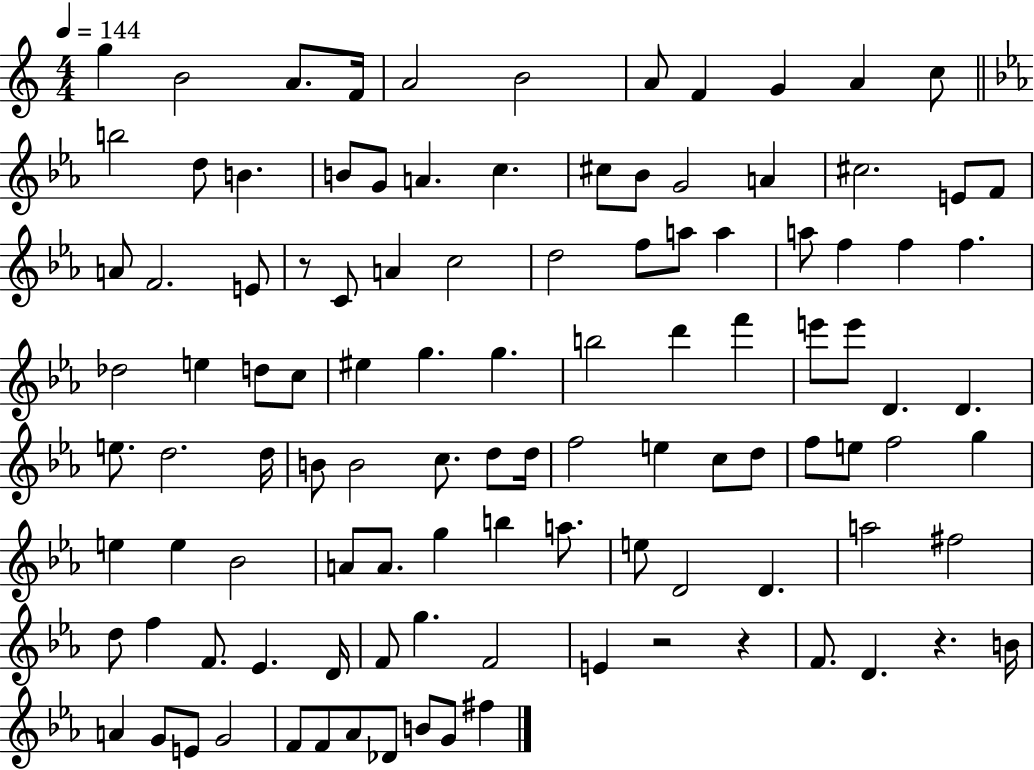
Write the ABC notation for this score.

X:1
T:
M:4/4
L:1/8
Q:1/4=144
K:C
g2 B4 A3/2 F/2 | A4 B4 | A F2 G2 A2 c ||
K:Eb
=b4 d =B3 | =B G =A3 c3 | ^c B G4 =A2 | ^c6 =E F |
=A F6 =E | z C =A2 c4 | d4 f =a =a2 | =a f2 f2 f3 |
_d4 =e2 =d c | ^e2 g3 g3 | =b4 d'2 f'2 | =e' =e' D3 D3 |
=e3/2 d6 d/2 | =B =B4 c3/2 d d/2 | f4 =e2 c d | f =e f4 g2 |
=e2 =e2 B4 | =A =A3/2 g2 =b2 =a3/2 | =e D4 D3 | =a4 ^f4 |
d f2 F3/2 E3 D/2 | F g3 F4 | =E2 z4 z2 | F3/2 D3 z3 =B/2 |
=A2 G =E G4 | F F A _D =B G ^f2 |]